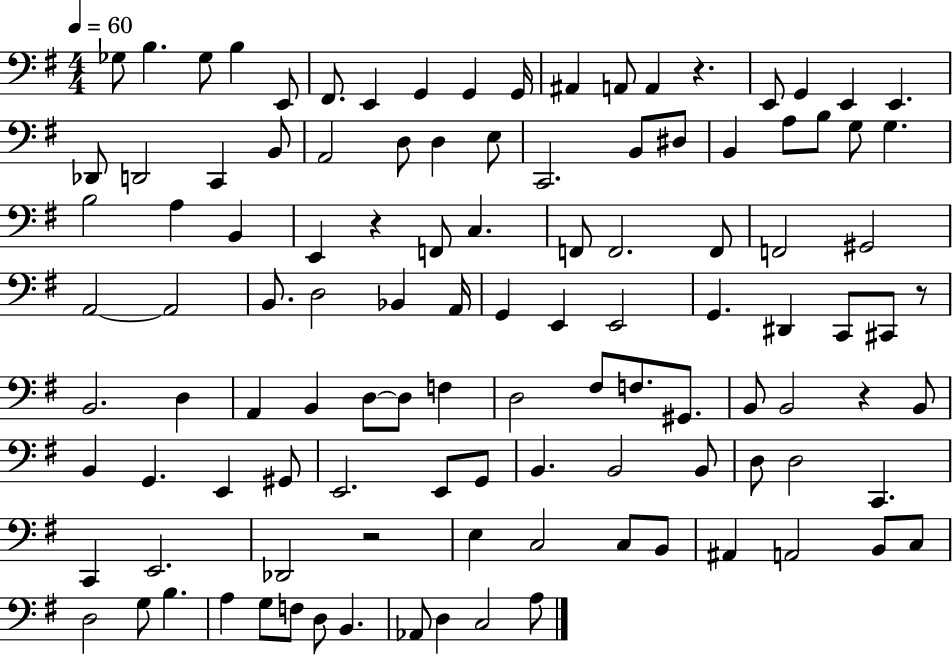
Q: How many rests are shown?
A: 5